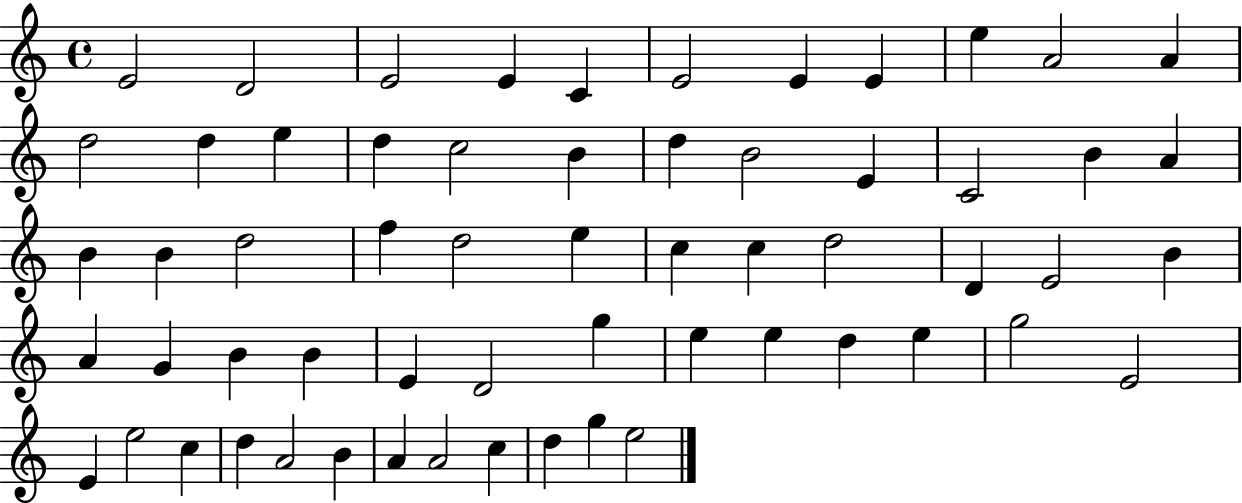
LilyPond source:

{
  \clef treble
  \time 4/4
  \defaultTimeSignature
  \key c \major
  e'2 d'2 | e'2 e'4 c'4 | e'2 e'4 e'4 | e''4 a'2 a'4 | \break d''2 d''4 e''4 | d''4 c''2 b'4 | d''4 b'2 e'4 | c'2 b'4 a'4 | \break b'4 b'4 d''2 | f''4 d''2 e''4 | c''4 c''4 d''2 | d'4 e'2 b'4 | \break a'4 g'4 b'4 b'4 | e'4 d'2 g''4 | e''4 e''4 d''4 e''4 | g''2 e'2 | \break e'4 e''2 c''4 | d''4 a'2 b'4 | a'4 a'2 c''4 | d''4 g''4 e''2 | \break \bar "|."
}